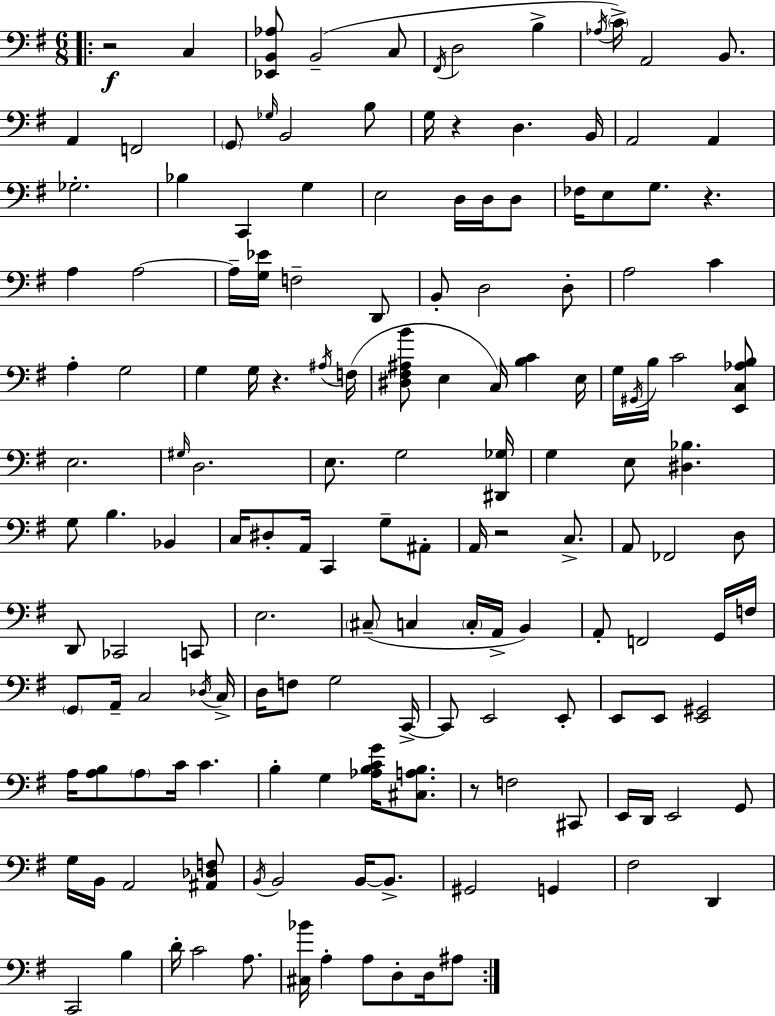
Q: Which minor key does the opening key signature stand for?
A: E minor